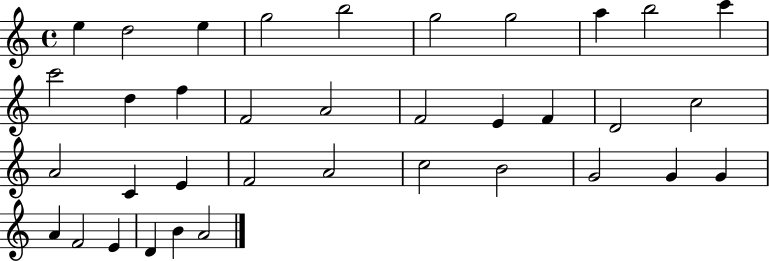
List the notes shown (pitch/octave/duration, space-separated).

E5/q D5/h E5/q G5/h B5/h G5/h G5/h A5/q B5/h C6/q C6/h D5/q F5/q F4/h A4/h F4/h E4/q F4/q D4/h C5/h A4/h C4/q E4/q F4/h A4/h C5/h B4/h G4/h G4/q G4/q A4/q F4/h E4/q D4/q B4/q A4/h